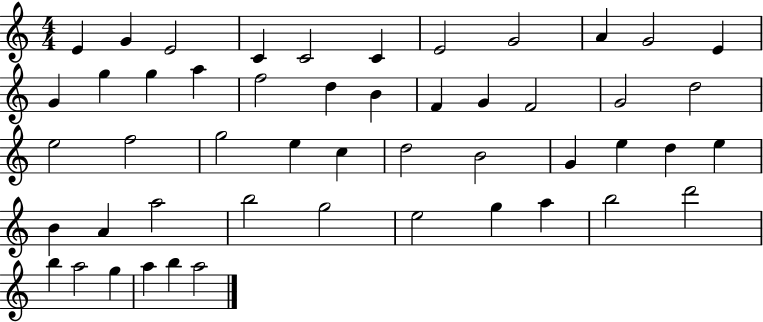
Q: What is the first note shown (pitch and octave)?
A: E4